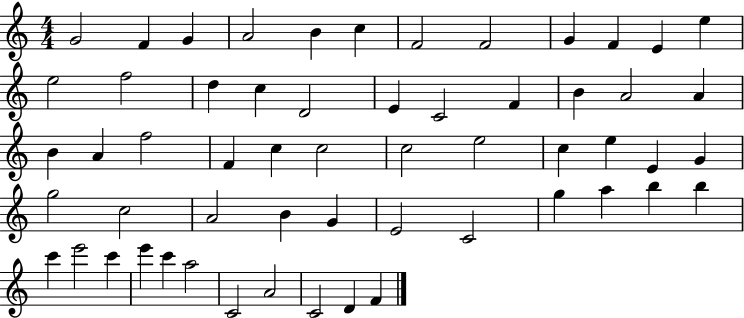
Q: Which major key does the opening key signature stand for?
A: C major